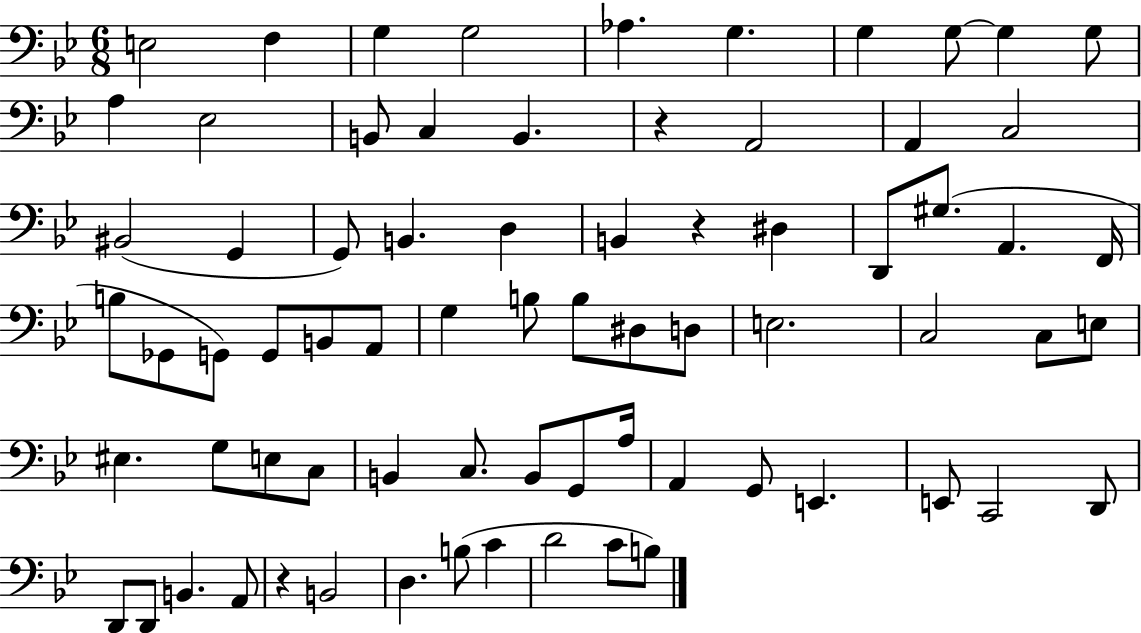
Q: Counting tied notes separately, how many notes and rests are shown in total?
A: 73